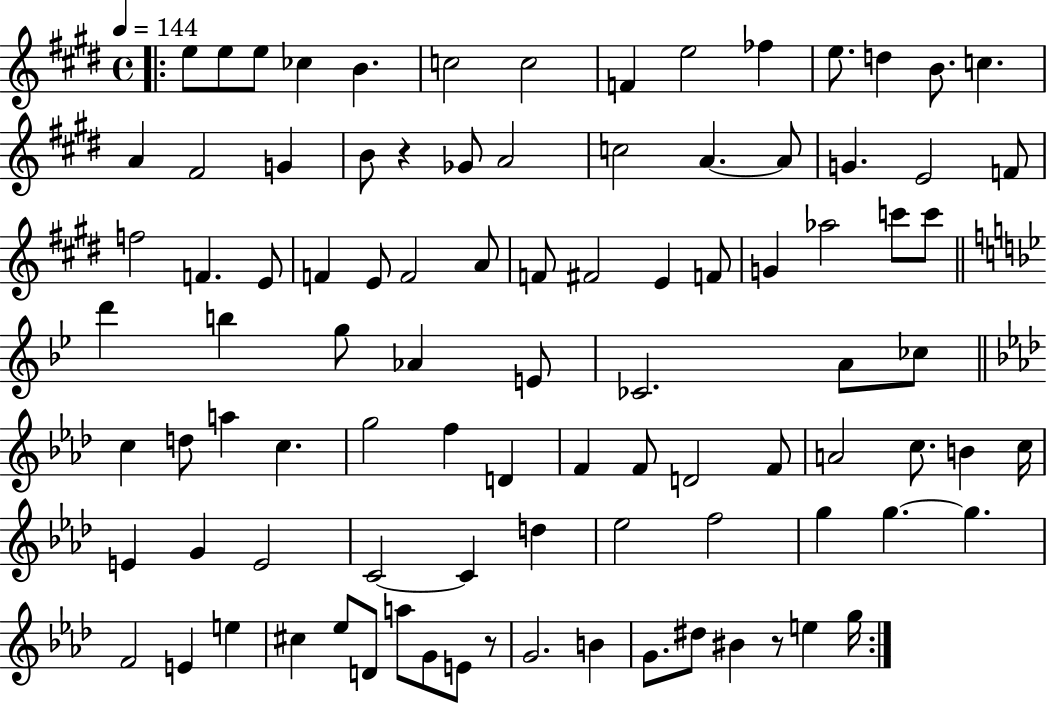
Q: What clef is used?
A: treble